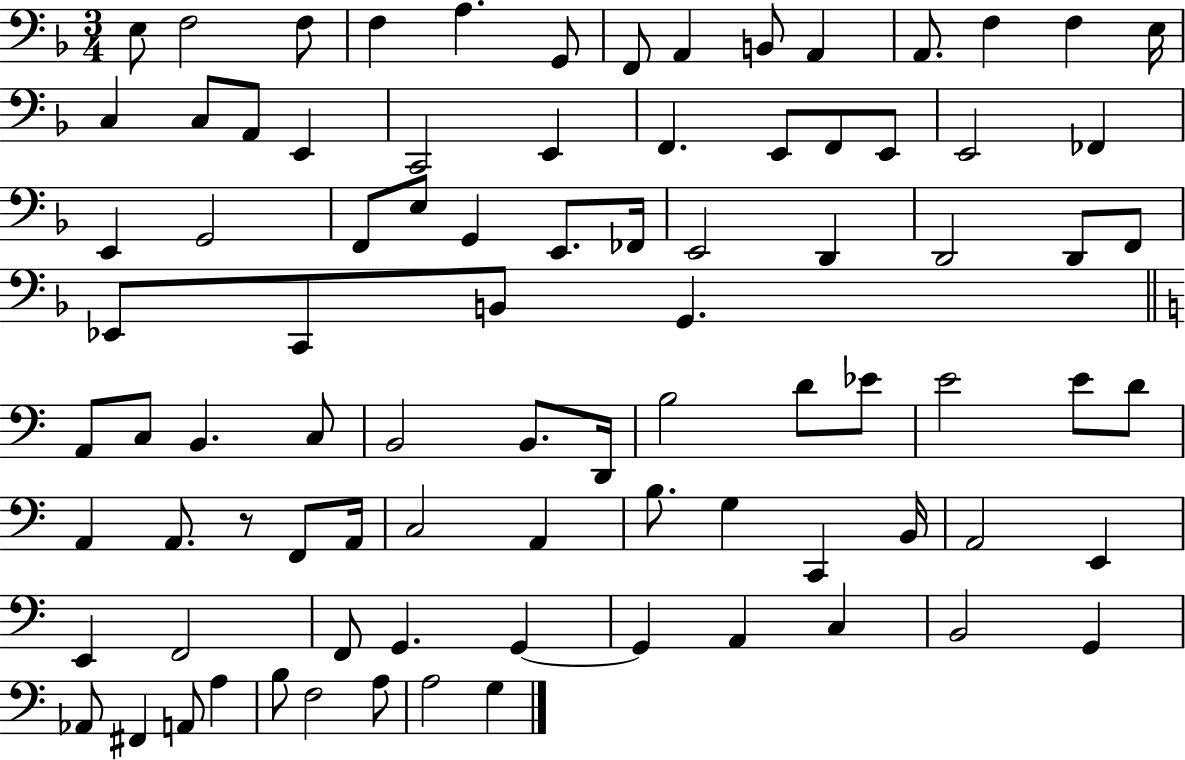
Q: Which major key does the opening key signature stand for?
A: F major